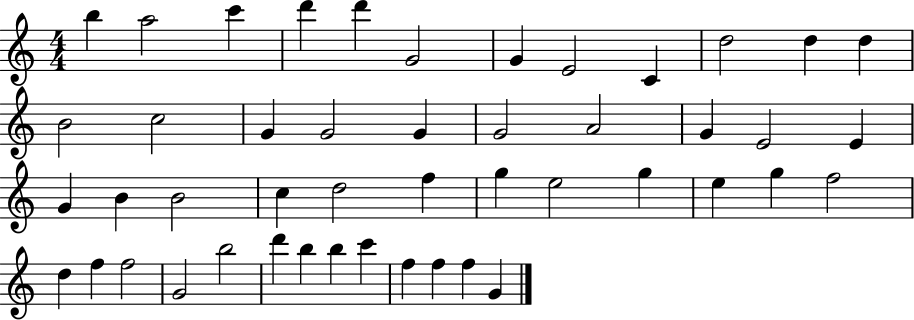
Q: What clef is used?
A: treble